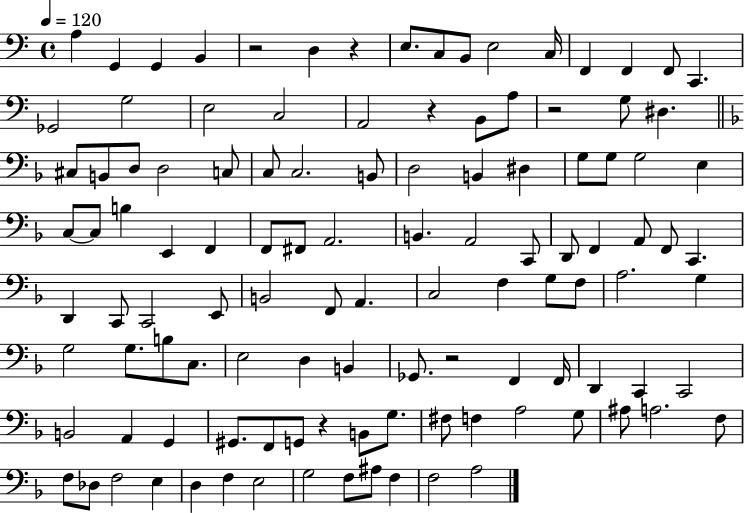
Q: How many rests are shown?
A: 6